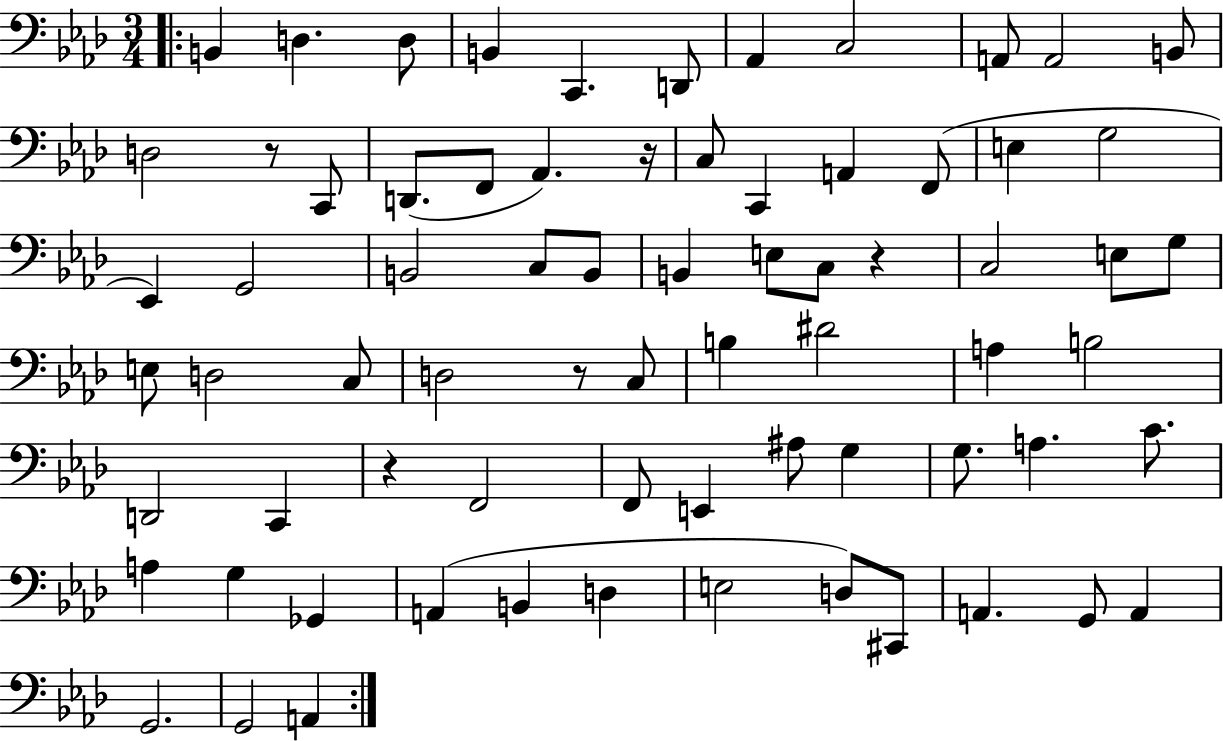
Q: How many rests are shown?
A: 5